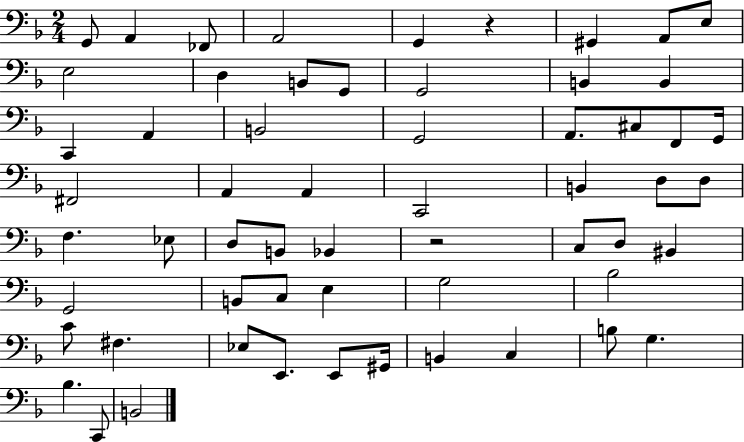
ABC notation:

X:1
T:
M:2/4
L:1/8
K:F clef=bass
G,, A,,2 _F,, | A,,4 | G,,2 z2 | ^G,,2 A,, E, |
E,4 | D,2 =B,, G,, | G,,4 | =B,,2 =B,,2 |
C,,2 A,,2 | =B,,4 | G,,4 | A,,3/2 ^C, F,, G,,/2 |
^F,,4 | A,,2 A,,2 | C,,4 | =B,,2 D, D, |
F,3 _E, | D, =B,, _B,,2 | z4 | C, D, ^B,,2 |
G,,4 | =B,, C, E,2 | G,4 | B,4 |
C ^F,3 | _E, =E,,3/2 =E,, ^G,,/2 | =B,,2 C,2 | =B, G,3 |
B,3 C,, | =B,,4 |]